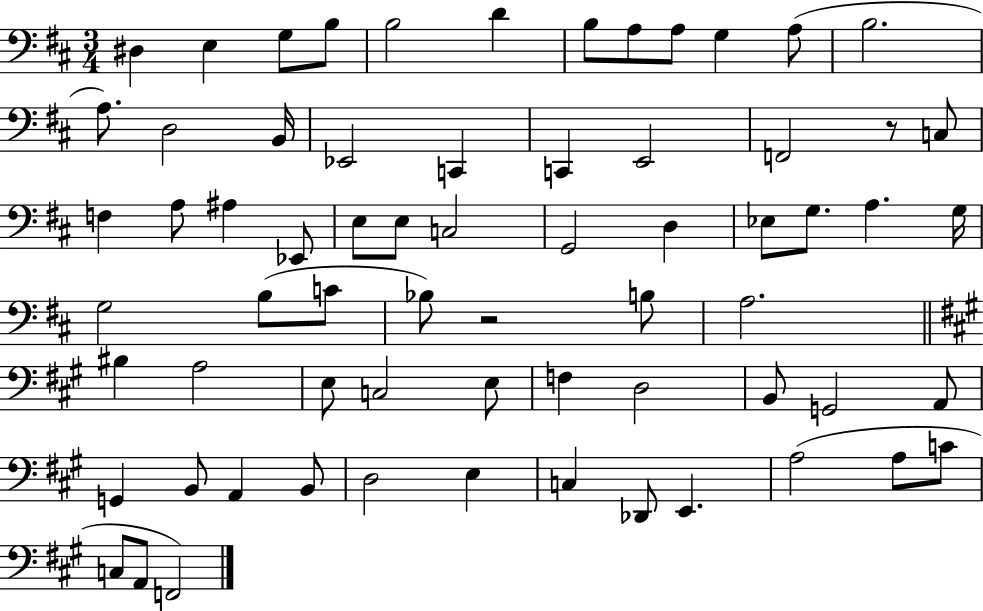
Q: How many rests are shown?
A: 2